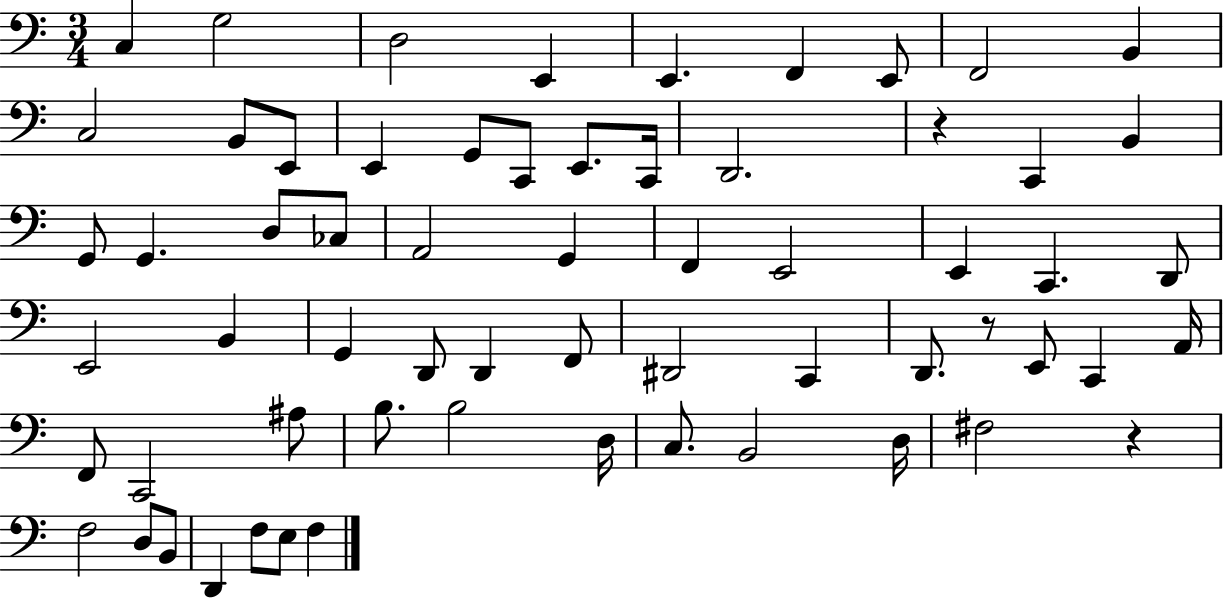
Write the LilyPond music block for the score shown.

{
  \clef bass
  \numericTimeSignature
  \time 3/4
  \key c \major
  c4 g2 | d2 e,4 | e,4. f,4 e,8 | f,2 b,4 | \break c2 b,8 e,8 | e,4 g,8 c,8 e,8. c,16 | d,2. | r4 c,4 b,4 | \break g,8 g,4. d8 ces8 | a,2 g,4 | f,4 e,2 | e,4 c,4. d,8 | \break e,2 b,4 | g,4 d,8 d,4 f,8 | dis,2 c,4 | d,8. r8 e,8 c,4 a,16 | \break f,8 c,2 ais8 | b8. b2 d16 | c8. b,2 d16 | fis2 r4 | \break f2 d8 b,8 | d,4 f8 e8 f4 | \bar "|."
}